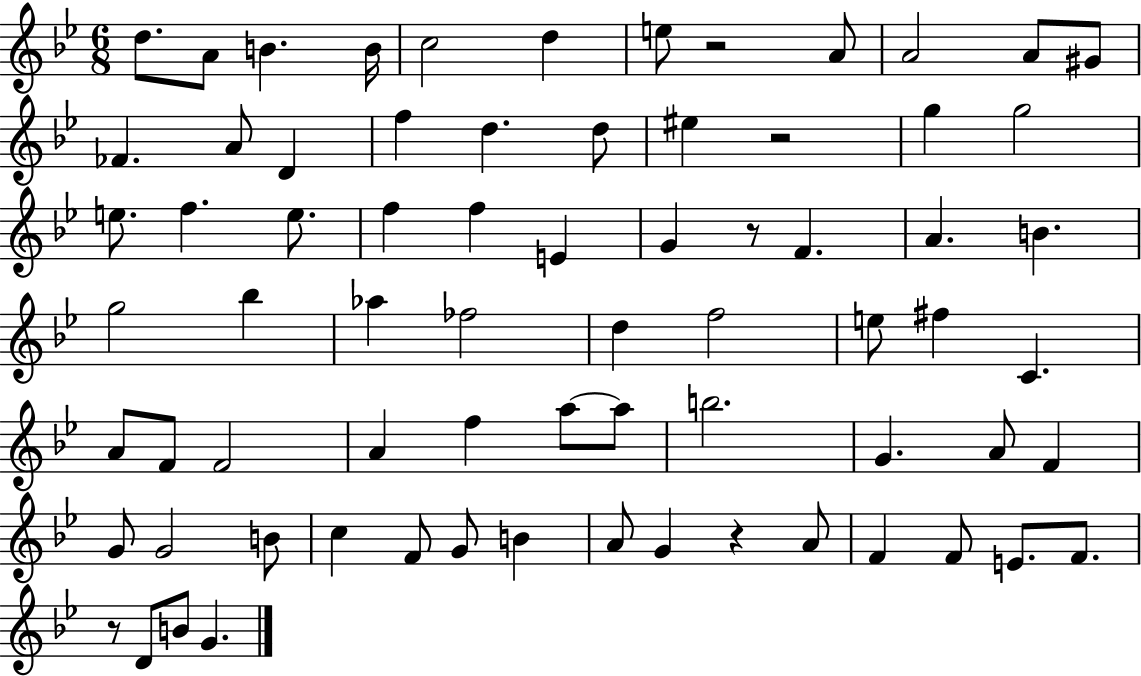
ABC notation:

X:1
T:
M:6/8
L:1/8
K:Bb
d3/2 A =B3 =B/2 | c4 d2 | =e z4 A | A4 A ^G |
_F3 A D2 | f2 d3 d | ^e2 z4 | g2 g4 |
=e3/2 f3 =e3/2 | f2 f2 =E2 | G2 z F3 | A3 =B3 |
g4 b2 | _a2 _f4 | d2 f4 | =e ^f2 C3 |
A F F4 | A2 f2 a- a | =b6 | G3 A F2 |
G G4 =B | c2 F G =B2 | A G2 z2 A | F2 F =E3/2 F3/2 |
z D =B G3 |]